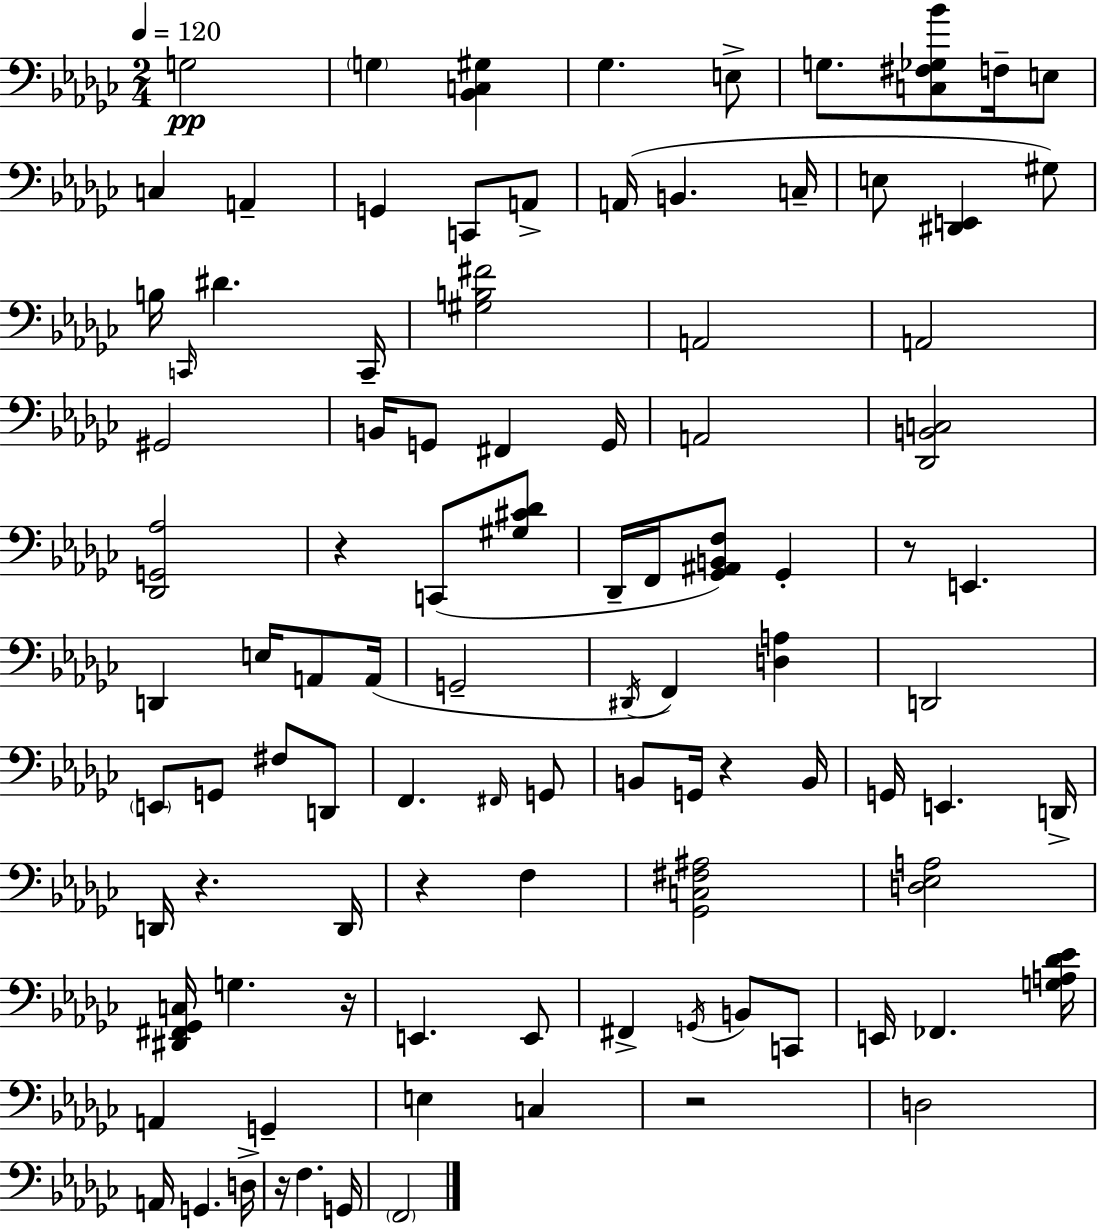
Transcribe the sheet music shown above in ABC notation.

X:1
T:
M:2/4
L:1/8
Q:1/4=120
K:Ebm clef=bass
!pp!=G,4 | =G,2 [B,,=C,^G,]2 | G,3 !accent!=E, | =G,3/2 [=C,^F,_G,B] !tenuto!=F,/2 =E, |
=C,2 !tenuto!=A,,2 | =G,,2 =C,, !accent!=A,, | (=A,,/2 =B,,3 !tenuto!=C,/2 | =E, [^D,,=E,,]2 ^G,) |
=B,/2 {=C,,/2} ^D3 !tenuto!=C,,/2 | [^G,=B,^F]4 | =A,,4 | =A,,4 |
^G,,4 | =B,,/2 =G,, ^F,,2 =G,,/2 | =A,,4 | [D,,=B,,=C,]4 |
[D,,=G,,A,]4 | z2 (=C,, [^G,^CD] | !tenuto!D,,/2 F,,/2 [G,,^A,,=B,,F,]) .G,,2 | z =E,,3 |
=D,,2 =E,/2 =A,, (=A,,/2 | !tenuto!=G,,4 | {/^D,,/2} F,,2) [=D,=A,]2 | =D,,4 |
=E,, =G,, ^F, =D,, | F,,3 {^F,,/2} =G,, | =B,, =G,,/2 z2 =B,,/2 | =G,,/2 =E,,3 !accent!=D,,/2 |
=D,,/2 z3 =D,,/2 | z2 F,2 | [G,,=C,^F,^A,]4 | [=D,E,=A,]4 |
[^D,,^F,,G,,=C,]/2 =G,3 z/2 | =E,,3 =E,, | !accent!^F,,2 {/=G,,/2} =B,, =C,, | =E,,/2 _F,,3 [=G,=A,D_E]/2 |
=A,,2 !tenuto!=G,,2 | =E,2 =C,2 | z4 | =D,4 |
=A,,/2 =G,,3 !accent!=D,/2 | z/2 F,3 =G,,/2 | F,,4 |]